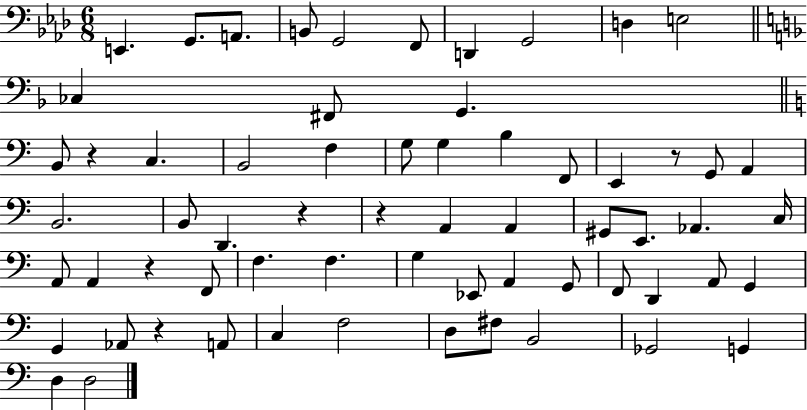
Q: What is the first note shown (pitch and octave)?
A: E2